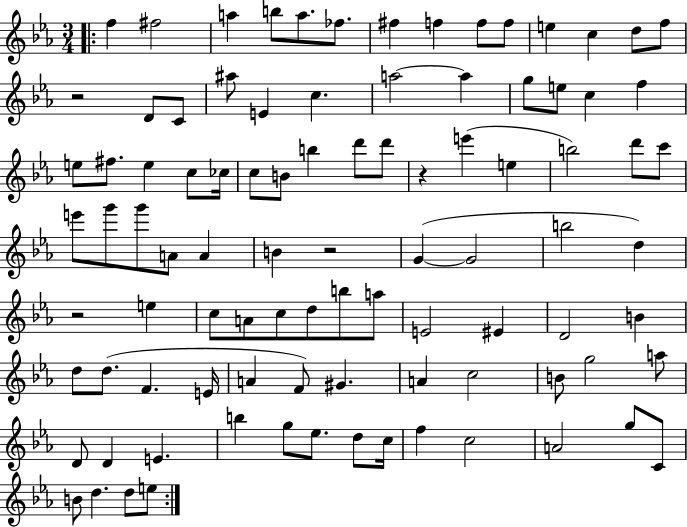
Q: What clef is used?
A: treble